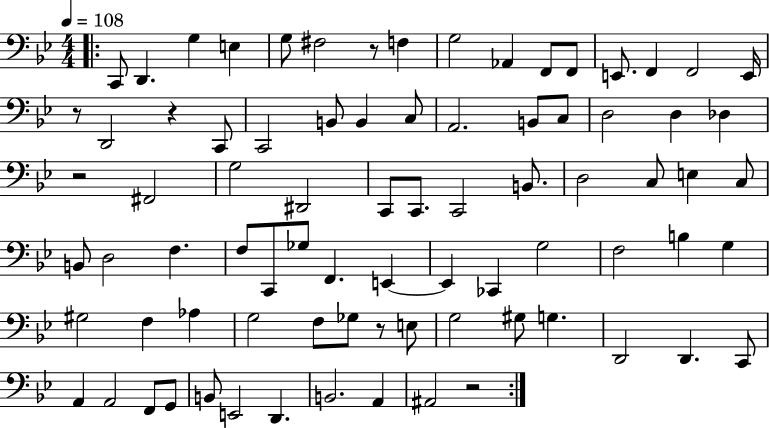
X:1
T:
M:4/4
L:1/8
Q:1/4=108
K:Bb clef=bass
|: C,, D,,3 G,2 =E,2 | G, ^F,4 z =F,2 | G,4 _A,,2 F,, F,, | =E,,3/2 F,,2 F,,4 =E,,/2 |
z D,,4 z2 C,, | C,,4 =B,, =B,,2 C, | A,,6 =B,, C, | D,4 D,2 _D,2 |
z4 ^F,,4 | G,4 ^D,,4 | C,, C,,3/2 C,,4 =B,,3/2 | D,4 C, =E,2 C, |
=B,, D,4 F,3 | F, C,, _G, F,,3 =E,,2- | =E,,2 _C,,2 G,4 | F,4 =B,2 G,2 |
^G,4 F,2 _A,2 | G,4 F, _G, z =E, | G,4 ^G, =G,3 | D,,4 D,,3 C,, |
A,,2 A,,4 F,, G,, | =B,, =E,,4 D,,3 | =B,,6 A,,2 | ^A,,4 z4 :|